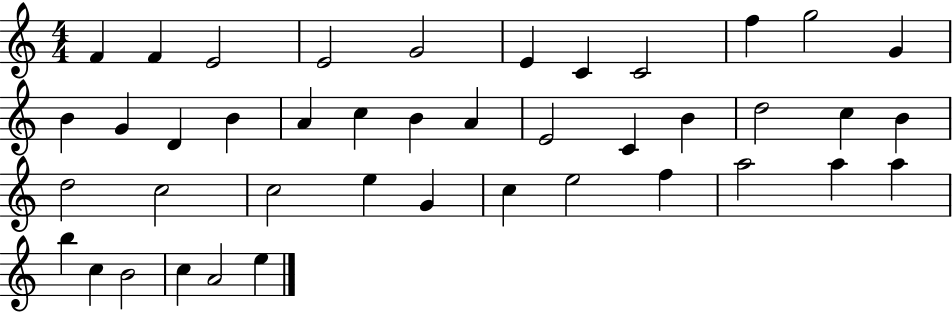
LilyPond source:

{
  \clef treble
  \numericTimeSignature
  \time 4/4
  \key c \major
  f'4 f'4 e'2 | e'2 g'2 | e'4 c'4 c'2 | f''4 g''2 g'4 | \break b'4 g'4 d'4 b'4 | a'4 c''4 b'4 a'4 | e'2 c'4 b'4 | d''2 c''4 b'4 | \break d''2 c''2 | c''2 e''4 g'4 | c''4 e''2 f''4 | a''2 a''4 a''4 | \break b''4 c''4 b'2 | c''4 a'2 e''4 | \bar "|."
}